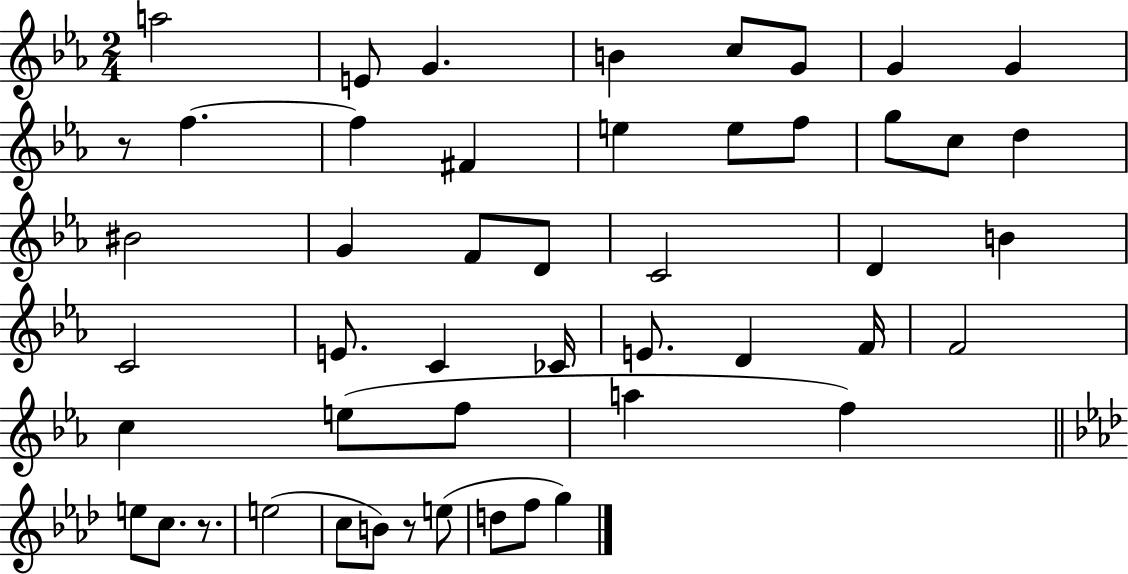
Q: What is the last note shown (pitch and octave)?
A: G5